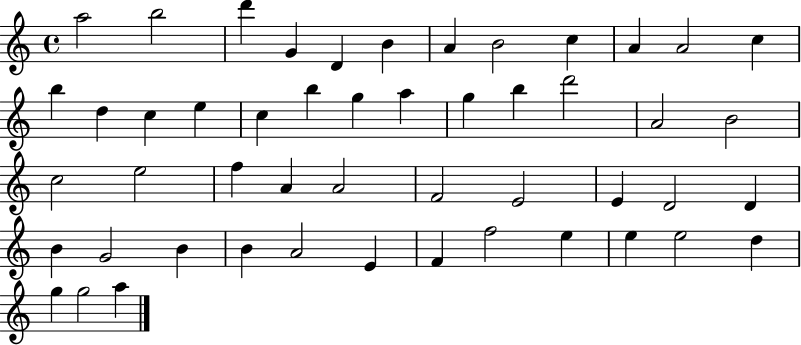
{
  \clef treble
  \time 4/4
  \defaultTimeSignature
  \key c \major
  a''2 b''2 | d'''4 g'4 d'4 b'4 | a'4 b'2 c''4 | a'4 a'2 c''4 | \break b''4 d''4 c''4 e''4 | c''4 b''4 g''4 a''4 | g''4 b''4 d'''2 | a'2 b'2 | \break c''2 e''2 | f''4 a'4 a'2 | f'2 e'2 | e'4 d'2 d'4 | \break b'4 g'2 b'4 | b'4 a'2 e'4 | f'4 f''2 e''4 | e''4 e''2 d''4 | \break g''4 g''2 a''4 | \bar "|."
}